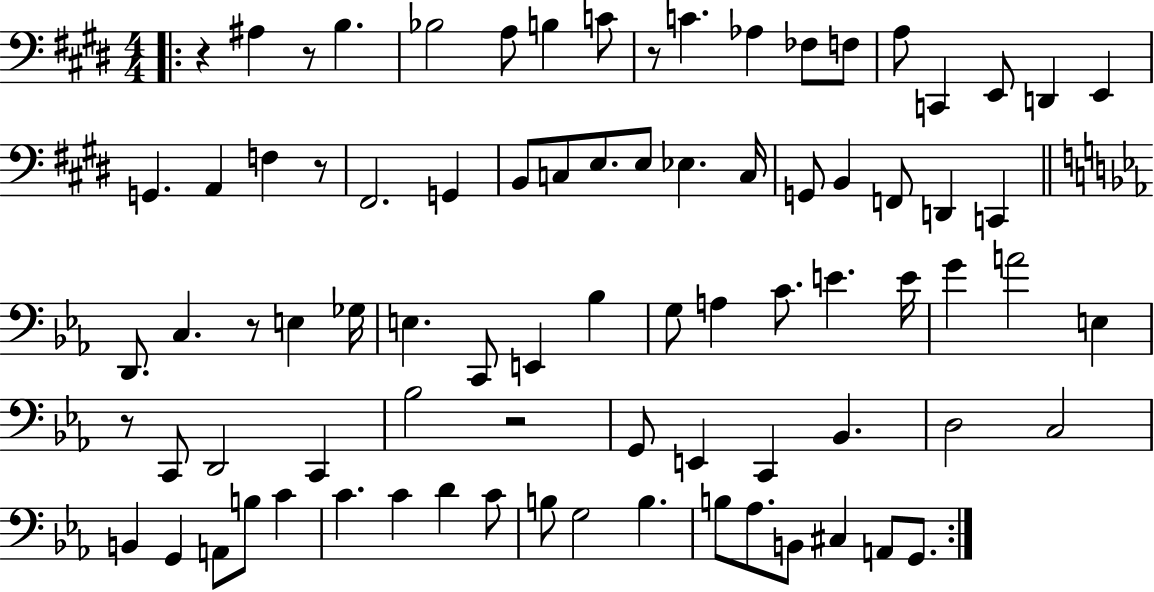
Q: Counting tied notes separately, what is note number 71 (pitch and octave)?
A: Ab3